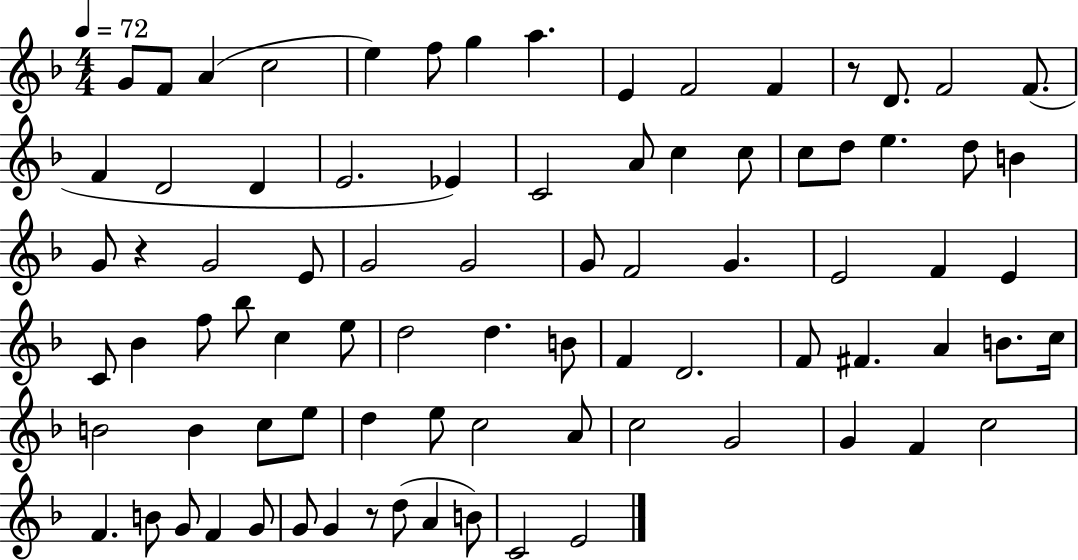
G4/e F4/e A4/q C5/h E5/q F5/e G5/q A5/q. E4/q F4/h F4/q R/e D4/e. F4/h F4/e. F4/q D4/h D4/q E4/h. Eb4/q C4/h A4/e C5/q C5/e C5/e D5/e E5/q. D5/e B4/q G4/e R/q G4/h E4/e G4/h G4/h G4/e F4/h G4/q. E4/h F4/q E4/q C4/e Bb4/q F5/e Bb5/e C5/q E5/e D5/h D5/q. B4/e F4/q D4/h. F4/e F#4/q. A4/q B4/e. C5/s B4/h B4/q C5/e E5/e D5/q E5/e C5/h A4/e C5/h G4/h G4/q F4/q C5/h F4/q. B4/e G4/e F4/q G4/e G4/e G4/q R/e D5/e A4/q B4/e C4/h E4/h